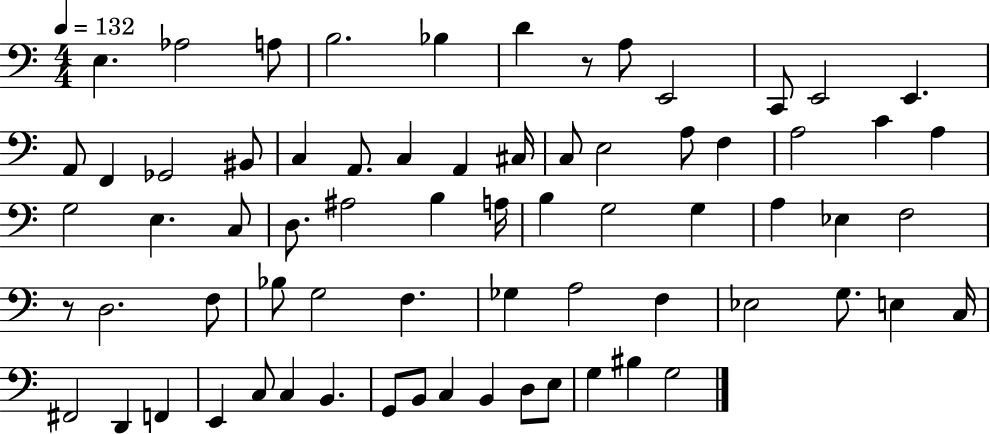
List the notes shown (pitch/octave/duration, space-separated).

E3/q. Ab3/h A3/e B3/h. Bb3/q D4/q R/e A3/e E2/h C2/e E2/h E2/q. A2/e F2/q Gb2/h B#2/e C3/q A2/e. C3/q A2/q C#3/s C3/e E3/h A3/e F3/q A3/h C4/q A3/q G3/h E3/q. C3/e D3/e. A#3/h B3/q A3/s B3/q G3/h G3/q A3/q Eb3/q F3/h R/e D3/h. F3/e Bb3/e G3/h F3/q. Gb3/q A3/h F3/q Eb3/h G3/e. E3/q C3/s F#2/h D2/q F2/q E2/q C3/e C3/q B2/q. G2/e B2/e C3/q B2/q D3/e E3/e G3/q B#3/q G3/h